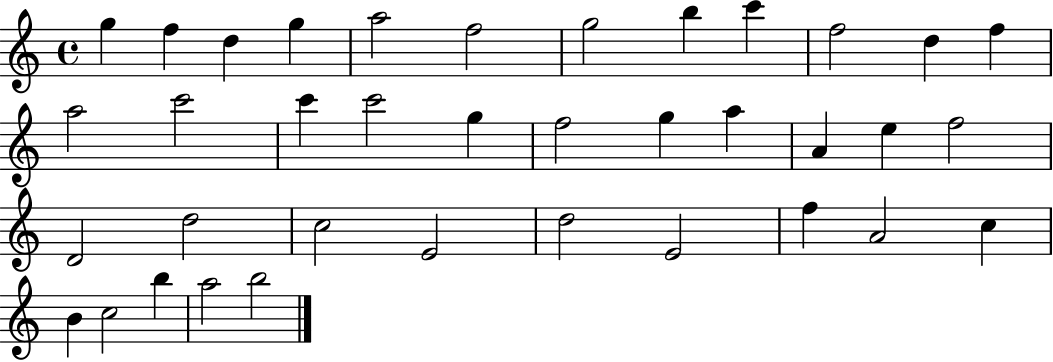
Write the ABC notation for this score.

X:1
T:
M:C
L:1/8
K:C
g2 f2 d2 g2 | a4 f4 | g4 b2 c'2 | f4 d2 f2 |
a4 c'4 | c'2 c'4 g2 | f4 g2 a2 | A2 e2 f4 |
D4 d4 | c4 E4 | d4 E4 | f2 A4 c2 |
B2 c4 b2 | a4 b4 |]